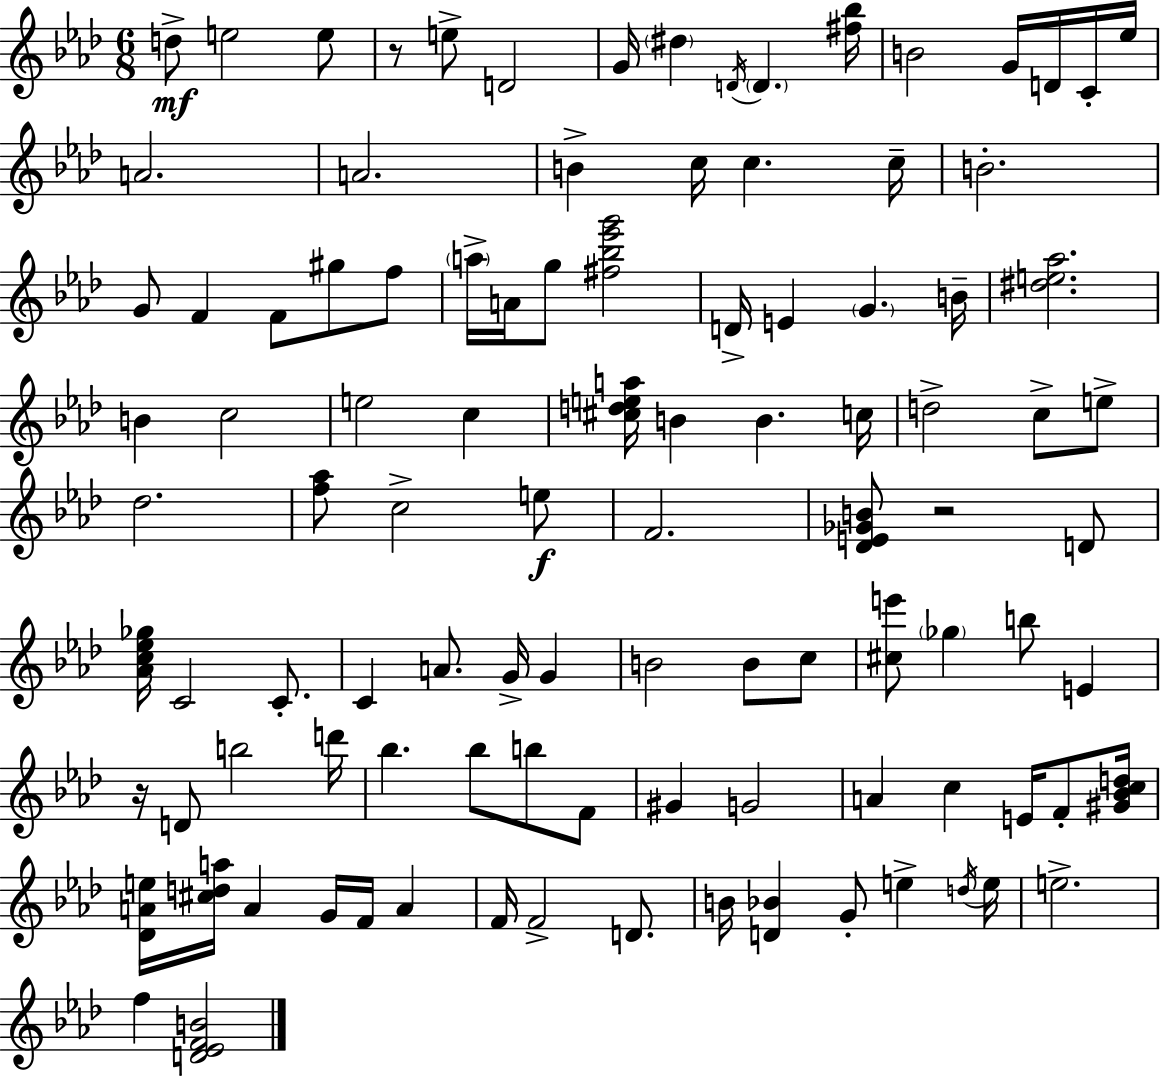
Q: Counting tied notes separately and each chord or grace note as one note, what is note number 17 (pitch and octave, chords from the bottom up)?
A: A4